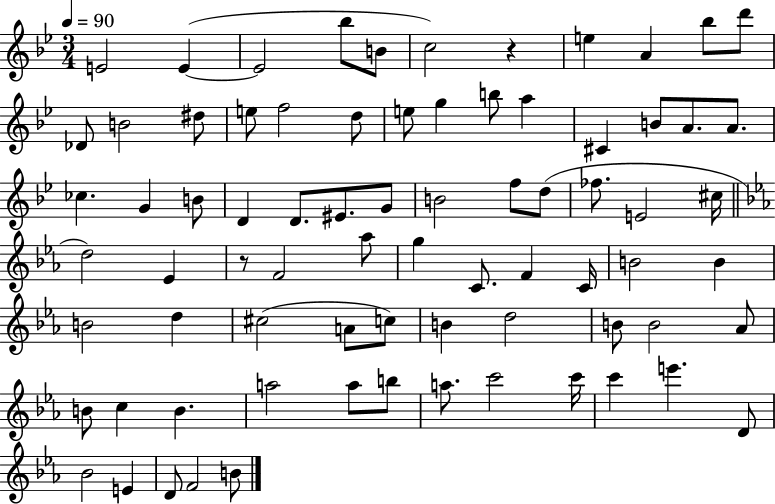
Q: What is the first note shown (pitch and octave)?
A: E4